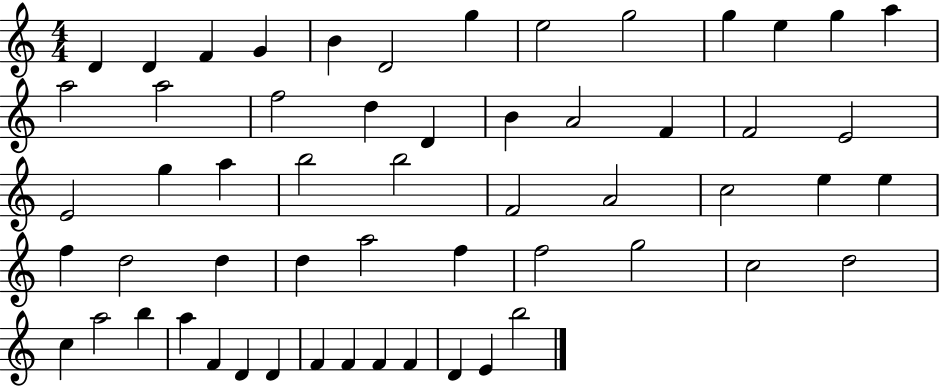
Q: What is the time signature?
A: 4/4